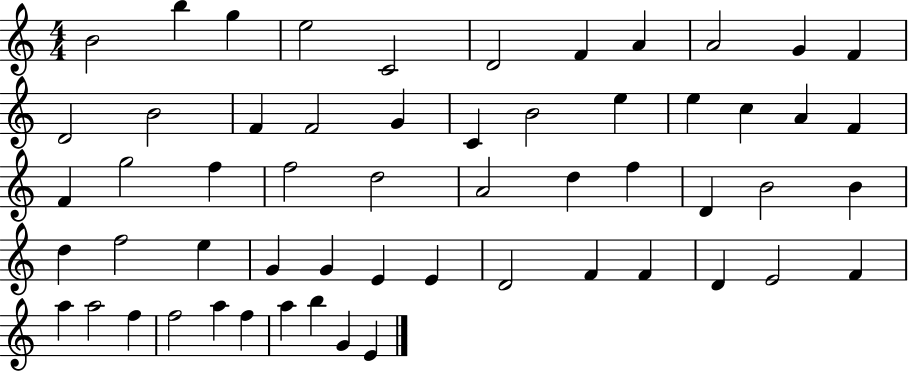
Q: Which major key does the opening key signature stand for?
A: C major